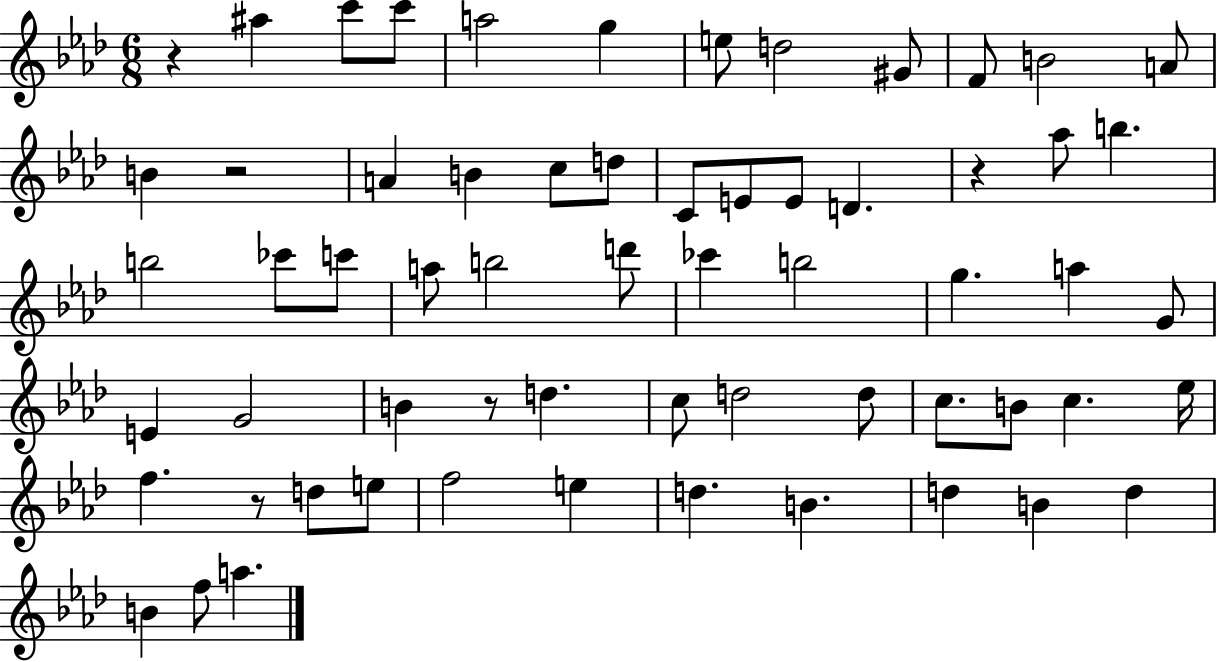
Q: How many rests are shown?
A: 5